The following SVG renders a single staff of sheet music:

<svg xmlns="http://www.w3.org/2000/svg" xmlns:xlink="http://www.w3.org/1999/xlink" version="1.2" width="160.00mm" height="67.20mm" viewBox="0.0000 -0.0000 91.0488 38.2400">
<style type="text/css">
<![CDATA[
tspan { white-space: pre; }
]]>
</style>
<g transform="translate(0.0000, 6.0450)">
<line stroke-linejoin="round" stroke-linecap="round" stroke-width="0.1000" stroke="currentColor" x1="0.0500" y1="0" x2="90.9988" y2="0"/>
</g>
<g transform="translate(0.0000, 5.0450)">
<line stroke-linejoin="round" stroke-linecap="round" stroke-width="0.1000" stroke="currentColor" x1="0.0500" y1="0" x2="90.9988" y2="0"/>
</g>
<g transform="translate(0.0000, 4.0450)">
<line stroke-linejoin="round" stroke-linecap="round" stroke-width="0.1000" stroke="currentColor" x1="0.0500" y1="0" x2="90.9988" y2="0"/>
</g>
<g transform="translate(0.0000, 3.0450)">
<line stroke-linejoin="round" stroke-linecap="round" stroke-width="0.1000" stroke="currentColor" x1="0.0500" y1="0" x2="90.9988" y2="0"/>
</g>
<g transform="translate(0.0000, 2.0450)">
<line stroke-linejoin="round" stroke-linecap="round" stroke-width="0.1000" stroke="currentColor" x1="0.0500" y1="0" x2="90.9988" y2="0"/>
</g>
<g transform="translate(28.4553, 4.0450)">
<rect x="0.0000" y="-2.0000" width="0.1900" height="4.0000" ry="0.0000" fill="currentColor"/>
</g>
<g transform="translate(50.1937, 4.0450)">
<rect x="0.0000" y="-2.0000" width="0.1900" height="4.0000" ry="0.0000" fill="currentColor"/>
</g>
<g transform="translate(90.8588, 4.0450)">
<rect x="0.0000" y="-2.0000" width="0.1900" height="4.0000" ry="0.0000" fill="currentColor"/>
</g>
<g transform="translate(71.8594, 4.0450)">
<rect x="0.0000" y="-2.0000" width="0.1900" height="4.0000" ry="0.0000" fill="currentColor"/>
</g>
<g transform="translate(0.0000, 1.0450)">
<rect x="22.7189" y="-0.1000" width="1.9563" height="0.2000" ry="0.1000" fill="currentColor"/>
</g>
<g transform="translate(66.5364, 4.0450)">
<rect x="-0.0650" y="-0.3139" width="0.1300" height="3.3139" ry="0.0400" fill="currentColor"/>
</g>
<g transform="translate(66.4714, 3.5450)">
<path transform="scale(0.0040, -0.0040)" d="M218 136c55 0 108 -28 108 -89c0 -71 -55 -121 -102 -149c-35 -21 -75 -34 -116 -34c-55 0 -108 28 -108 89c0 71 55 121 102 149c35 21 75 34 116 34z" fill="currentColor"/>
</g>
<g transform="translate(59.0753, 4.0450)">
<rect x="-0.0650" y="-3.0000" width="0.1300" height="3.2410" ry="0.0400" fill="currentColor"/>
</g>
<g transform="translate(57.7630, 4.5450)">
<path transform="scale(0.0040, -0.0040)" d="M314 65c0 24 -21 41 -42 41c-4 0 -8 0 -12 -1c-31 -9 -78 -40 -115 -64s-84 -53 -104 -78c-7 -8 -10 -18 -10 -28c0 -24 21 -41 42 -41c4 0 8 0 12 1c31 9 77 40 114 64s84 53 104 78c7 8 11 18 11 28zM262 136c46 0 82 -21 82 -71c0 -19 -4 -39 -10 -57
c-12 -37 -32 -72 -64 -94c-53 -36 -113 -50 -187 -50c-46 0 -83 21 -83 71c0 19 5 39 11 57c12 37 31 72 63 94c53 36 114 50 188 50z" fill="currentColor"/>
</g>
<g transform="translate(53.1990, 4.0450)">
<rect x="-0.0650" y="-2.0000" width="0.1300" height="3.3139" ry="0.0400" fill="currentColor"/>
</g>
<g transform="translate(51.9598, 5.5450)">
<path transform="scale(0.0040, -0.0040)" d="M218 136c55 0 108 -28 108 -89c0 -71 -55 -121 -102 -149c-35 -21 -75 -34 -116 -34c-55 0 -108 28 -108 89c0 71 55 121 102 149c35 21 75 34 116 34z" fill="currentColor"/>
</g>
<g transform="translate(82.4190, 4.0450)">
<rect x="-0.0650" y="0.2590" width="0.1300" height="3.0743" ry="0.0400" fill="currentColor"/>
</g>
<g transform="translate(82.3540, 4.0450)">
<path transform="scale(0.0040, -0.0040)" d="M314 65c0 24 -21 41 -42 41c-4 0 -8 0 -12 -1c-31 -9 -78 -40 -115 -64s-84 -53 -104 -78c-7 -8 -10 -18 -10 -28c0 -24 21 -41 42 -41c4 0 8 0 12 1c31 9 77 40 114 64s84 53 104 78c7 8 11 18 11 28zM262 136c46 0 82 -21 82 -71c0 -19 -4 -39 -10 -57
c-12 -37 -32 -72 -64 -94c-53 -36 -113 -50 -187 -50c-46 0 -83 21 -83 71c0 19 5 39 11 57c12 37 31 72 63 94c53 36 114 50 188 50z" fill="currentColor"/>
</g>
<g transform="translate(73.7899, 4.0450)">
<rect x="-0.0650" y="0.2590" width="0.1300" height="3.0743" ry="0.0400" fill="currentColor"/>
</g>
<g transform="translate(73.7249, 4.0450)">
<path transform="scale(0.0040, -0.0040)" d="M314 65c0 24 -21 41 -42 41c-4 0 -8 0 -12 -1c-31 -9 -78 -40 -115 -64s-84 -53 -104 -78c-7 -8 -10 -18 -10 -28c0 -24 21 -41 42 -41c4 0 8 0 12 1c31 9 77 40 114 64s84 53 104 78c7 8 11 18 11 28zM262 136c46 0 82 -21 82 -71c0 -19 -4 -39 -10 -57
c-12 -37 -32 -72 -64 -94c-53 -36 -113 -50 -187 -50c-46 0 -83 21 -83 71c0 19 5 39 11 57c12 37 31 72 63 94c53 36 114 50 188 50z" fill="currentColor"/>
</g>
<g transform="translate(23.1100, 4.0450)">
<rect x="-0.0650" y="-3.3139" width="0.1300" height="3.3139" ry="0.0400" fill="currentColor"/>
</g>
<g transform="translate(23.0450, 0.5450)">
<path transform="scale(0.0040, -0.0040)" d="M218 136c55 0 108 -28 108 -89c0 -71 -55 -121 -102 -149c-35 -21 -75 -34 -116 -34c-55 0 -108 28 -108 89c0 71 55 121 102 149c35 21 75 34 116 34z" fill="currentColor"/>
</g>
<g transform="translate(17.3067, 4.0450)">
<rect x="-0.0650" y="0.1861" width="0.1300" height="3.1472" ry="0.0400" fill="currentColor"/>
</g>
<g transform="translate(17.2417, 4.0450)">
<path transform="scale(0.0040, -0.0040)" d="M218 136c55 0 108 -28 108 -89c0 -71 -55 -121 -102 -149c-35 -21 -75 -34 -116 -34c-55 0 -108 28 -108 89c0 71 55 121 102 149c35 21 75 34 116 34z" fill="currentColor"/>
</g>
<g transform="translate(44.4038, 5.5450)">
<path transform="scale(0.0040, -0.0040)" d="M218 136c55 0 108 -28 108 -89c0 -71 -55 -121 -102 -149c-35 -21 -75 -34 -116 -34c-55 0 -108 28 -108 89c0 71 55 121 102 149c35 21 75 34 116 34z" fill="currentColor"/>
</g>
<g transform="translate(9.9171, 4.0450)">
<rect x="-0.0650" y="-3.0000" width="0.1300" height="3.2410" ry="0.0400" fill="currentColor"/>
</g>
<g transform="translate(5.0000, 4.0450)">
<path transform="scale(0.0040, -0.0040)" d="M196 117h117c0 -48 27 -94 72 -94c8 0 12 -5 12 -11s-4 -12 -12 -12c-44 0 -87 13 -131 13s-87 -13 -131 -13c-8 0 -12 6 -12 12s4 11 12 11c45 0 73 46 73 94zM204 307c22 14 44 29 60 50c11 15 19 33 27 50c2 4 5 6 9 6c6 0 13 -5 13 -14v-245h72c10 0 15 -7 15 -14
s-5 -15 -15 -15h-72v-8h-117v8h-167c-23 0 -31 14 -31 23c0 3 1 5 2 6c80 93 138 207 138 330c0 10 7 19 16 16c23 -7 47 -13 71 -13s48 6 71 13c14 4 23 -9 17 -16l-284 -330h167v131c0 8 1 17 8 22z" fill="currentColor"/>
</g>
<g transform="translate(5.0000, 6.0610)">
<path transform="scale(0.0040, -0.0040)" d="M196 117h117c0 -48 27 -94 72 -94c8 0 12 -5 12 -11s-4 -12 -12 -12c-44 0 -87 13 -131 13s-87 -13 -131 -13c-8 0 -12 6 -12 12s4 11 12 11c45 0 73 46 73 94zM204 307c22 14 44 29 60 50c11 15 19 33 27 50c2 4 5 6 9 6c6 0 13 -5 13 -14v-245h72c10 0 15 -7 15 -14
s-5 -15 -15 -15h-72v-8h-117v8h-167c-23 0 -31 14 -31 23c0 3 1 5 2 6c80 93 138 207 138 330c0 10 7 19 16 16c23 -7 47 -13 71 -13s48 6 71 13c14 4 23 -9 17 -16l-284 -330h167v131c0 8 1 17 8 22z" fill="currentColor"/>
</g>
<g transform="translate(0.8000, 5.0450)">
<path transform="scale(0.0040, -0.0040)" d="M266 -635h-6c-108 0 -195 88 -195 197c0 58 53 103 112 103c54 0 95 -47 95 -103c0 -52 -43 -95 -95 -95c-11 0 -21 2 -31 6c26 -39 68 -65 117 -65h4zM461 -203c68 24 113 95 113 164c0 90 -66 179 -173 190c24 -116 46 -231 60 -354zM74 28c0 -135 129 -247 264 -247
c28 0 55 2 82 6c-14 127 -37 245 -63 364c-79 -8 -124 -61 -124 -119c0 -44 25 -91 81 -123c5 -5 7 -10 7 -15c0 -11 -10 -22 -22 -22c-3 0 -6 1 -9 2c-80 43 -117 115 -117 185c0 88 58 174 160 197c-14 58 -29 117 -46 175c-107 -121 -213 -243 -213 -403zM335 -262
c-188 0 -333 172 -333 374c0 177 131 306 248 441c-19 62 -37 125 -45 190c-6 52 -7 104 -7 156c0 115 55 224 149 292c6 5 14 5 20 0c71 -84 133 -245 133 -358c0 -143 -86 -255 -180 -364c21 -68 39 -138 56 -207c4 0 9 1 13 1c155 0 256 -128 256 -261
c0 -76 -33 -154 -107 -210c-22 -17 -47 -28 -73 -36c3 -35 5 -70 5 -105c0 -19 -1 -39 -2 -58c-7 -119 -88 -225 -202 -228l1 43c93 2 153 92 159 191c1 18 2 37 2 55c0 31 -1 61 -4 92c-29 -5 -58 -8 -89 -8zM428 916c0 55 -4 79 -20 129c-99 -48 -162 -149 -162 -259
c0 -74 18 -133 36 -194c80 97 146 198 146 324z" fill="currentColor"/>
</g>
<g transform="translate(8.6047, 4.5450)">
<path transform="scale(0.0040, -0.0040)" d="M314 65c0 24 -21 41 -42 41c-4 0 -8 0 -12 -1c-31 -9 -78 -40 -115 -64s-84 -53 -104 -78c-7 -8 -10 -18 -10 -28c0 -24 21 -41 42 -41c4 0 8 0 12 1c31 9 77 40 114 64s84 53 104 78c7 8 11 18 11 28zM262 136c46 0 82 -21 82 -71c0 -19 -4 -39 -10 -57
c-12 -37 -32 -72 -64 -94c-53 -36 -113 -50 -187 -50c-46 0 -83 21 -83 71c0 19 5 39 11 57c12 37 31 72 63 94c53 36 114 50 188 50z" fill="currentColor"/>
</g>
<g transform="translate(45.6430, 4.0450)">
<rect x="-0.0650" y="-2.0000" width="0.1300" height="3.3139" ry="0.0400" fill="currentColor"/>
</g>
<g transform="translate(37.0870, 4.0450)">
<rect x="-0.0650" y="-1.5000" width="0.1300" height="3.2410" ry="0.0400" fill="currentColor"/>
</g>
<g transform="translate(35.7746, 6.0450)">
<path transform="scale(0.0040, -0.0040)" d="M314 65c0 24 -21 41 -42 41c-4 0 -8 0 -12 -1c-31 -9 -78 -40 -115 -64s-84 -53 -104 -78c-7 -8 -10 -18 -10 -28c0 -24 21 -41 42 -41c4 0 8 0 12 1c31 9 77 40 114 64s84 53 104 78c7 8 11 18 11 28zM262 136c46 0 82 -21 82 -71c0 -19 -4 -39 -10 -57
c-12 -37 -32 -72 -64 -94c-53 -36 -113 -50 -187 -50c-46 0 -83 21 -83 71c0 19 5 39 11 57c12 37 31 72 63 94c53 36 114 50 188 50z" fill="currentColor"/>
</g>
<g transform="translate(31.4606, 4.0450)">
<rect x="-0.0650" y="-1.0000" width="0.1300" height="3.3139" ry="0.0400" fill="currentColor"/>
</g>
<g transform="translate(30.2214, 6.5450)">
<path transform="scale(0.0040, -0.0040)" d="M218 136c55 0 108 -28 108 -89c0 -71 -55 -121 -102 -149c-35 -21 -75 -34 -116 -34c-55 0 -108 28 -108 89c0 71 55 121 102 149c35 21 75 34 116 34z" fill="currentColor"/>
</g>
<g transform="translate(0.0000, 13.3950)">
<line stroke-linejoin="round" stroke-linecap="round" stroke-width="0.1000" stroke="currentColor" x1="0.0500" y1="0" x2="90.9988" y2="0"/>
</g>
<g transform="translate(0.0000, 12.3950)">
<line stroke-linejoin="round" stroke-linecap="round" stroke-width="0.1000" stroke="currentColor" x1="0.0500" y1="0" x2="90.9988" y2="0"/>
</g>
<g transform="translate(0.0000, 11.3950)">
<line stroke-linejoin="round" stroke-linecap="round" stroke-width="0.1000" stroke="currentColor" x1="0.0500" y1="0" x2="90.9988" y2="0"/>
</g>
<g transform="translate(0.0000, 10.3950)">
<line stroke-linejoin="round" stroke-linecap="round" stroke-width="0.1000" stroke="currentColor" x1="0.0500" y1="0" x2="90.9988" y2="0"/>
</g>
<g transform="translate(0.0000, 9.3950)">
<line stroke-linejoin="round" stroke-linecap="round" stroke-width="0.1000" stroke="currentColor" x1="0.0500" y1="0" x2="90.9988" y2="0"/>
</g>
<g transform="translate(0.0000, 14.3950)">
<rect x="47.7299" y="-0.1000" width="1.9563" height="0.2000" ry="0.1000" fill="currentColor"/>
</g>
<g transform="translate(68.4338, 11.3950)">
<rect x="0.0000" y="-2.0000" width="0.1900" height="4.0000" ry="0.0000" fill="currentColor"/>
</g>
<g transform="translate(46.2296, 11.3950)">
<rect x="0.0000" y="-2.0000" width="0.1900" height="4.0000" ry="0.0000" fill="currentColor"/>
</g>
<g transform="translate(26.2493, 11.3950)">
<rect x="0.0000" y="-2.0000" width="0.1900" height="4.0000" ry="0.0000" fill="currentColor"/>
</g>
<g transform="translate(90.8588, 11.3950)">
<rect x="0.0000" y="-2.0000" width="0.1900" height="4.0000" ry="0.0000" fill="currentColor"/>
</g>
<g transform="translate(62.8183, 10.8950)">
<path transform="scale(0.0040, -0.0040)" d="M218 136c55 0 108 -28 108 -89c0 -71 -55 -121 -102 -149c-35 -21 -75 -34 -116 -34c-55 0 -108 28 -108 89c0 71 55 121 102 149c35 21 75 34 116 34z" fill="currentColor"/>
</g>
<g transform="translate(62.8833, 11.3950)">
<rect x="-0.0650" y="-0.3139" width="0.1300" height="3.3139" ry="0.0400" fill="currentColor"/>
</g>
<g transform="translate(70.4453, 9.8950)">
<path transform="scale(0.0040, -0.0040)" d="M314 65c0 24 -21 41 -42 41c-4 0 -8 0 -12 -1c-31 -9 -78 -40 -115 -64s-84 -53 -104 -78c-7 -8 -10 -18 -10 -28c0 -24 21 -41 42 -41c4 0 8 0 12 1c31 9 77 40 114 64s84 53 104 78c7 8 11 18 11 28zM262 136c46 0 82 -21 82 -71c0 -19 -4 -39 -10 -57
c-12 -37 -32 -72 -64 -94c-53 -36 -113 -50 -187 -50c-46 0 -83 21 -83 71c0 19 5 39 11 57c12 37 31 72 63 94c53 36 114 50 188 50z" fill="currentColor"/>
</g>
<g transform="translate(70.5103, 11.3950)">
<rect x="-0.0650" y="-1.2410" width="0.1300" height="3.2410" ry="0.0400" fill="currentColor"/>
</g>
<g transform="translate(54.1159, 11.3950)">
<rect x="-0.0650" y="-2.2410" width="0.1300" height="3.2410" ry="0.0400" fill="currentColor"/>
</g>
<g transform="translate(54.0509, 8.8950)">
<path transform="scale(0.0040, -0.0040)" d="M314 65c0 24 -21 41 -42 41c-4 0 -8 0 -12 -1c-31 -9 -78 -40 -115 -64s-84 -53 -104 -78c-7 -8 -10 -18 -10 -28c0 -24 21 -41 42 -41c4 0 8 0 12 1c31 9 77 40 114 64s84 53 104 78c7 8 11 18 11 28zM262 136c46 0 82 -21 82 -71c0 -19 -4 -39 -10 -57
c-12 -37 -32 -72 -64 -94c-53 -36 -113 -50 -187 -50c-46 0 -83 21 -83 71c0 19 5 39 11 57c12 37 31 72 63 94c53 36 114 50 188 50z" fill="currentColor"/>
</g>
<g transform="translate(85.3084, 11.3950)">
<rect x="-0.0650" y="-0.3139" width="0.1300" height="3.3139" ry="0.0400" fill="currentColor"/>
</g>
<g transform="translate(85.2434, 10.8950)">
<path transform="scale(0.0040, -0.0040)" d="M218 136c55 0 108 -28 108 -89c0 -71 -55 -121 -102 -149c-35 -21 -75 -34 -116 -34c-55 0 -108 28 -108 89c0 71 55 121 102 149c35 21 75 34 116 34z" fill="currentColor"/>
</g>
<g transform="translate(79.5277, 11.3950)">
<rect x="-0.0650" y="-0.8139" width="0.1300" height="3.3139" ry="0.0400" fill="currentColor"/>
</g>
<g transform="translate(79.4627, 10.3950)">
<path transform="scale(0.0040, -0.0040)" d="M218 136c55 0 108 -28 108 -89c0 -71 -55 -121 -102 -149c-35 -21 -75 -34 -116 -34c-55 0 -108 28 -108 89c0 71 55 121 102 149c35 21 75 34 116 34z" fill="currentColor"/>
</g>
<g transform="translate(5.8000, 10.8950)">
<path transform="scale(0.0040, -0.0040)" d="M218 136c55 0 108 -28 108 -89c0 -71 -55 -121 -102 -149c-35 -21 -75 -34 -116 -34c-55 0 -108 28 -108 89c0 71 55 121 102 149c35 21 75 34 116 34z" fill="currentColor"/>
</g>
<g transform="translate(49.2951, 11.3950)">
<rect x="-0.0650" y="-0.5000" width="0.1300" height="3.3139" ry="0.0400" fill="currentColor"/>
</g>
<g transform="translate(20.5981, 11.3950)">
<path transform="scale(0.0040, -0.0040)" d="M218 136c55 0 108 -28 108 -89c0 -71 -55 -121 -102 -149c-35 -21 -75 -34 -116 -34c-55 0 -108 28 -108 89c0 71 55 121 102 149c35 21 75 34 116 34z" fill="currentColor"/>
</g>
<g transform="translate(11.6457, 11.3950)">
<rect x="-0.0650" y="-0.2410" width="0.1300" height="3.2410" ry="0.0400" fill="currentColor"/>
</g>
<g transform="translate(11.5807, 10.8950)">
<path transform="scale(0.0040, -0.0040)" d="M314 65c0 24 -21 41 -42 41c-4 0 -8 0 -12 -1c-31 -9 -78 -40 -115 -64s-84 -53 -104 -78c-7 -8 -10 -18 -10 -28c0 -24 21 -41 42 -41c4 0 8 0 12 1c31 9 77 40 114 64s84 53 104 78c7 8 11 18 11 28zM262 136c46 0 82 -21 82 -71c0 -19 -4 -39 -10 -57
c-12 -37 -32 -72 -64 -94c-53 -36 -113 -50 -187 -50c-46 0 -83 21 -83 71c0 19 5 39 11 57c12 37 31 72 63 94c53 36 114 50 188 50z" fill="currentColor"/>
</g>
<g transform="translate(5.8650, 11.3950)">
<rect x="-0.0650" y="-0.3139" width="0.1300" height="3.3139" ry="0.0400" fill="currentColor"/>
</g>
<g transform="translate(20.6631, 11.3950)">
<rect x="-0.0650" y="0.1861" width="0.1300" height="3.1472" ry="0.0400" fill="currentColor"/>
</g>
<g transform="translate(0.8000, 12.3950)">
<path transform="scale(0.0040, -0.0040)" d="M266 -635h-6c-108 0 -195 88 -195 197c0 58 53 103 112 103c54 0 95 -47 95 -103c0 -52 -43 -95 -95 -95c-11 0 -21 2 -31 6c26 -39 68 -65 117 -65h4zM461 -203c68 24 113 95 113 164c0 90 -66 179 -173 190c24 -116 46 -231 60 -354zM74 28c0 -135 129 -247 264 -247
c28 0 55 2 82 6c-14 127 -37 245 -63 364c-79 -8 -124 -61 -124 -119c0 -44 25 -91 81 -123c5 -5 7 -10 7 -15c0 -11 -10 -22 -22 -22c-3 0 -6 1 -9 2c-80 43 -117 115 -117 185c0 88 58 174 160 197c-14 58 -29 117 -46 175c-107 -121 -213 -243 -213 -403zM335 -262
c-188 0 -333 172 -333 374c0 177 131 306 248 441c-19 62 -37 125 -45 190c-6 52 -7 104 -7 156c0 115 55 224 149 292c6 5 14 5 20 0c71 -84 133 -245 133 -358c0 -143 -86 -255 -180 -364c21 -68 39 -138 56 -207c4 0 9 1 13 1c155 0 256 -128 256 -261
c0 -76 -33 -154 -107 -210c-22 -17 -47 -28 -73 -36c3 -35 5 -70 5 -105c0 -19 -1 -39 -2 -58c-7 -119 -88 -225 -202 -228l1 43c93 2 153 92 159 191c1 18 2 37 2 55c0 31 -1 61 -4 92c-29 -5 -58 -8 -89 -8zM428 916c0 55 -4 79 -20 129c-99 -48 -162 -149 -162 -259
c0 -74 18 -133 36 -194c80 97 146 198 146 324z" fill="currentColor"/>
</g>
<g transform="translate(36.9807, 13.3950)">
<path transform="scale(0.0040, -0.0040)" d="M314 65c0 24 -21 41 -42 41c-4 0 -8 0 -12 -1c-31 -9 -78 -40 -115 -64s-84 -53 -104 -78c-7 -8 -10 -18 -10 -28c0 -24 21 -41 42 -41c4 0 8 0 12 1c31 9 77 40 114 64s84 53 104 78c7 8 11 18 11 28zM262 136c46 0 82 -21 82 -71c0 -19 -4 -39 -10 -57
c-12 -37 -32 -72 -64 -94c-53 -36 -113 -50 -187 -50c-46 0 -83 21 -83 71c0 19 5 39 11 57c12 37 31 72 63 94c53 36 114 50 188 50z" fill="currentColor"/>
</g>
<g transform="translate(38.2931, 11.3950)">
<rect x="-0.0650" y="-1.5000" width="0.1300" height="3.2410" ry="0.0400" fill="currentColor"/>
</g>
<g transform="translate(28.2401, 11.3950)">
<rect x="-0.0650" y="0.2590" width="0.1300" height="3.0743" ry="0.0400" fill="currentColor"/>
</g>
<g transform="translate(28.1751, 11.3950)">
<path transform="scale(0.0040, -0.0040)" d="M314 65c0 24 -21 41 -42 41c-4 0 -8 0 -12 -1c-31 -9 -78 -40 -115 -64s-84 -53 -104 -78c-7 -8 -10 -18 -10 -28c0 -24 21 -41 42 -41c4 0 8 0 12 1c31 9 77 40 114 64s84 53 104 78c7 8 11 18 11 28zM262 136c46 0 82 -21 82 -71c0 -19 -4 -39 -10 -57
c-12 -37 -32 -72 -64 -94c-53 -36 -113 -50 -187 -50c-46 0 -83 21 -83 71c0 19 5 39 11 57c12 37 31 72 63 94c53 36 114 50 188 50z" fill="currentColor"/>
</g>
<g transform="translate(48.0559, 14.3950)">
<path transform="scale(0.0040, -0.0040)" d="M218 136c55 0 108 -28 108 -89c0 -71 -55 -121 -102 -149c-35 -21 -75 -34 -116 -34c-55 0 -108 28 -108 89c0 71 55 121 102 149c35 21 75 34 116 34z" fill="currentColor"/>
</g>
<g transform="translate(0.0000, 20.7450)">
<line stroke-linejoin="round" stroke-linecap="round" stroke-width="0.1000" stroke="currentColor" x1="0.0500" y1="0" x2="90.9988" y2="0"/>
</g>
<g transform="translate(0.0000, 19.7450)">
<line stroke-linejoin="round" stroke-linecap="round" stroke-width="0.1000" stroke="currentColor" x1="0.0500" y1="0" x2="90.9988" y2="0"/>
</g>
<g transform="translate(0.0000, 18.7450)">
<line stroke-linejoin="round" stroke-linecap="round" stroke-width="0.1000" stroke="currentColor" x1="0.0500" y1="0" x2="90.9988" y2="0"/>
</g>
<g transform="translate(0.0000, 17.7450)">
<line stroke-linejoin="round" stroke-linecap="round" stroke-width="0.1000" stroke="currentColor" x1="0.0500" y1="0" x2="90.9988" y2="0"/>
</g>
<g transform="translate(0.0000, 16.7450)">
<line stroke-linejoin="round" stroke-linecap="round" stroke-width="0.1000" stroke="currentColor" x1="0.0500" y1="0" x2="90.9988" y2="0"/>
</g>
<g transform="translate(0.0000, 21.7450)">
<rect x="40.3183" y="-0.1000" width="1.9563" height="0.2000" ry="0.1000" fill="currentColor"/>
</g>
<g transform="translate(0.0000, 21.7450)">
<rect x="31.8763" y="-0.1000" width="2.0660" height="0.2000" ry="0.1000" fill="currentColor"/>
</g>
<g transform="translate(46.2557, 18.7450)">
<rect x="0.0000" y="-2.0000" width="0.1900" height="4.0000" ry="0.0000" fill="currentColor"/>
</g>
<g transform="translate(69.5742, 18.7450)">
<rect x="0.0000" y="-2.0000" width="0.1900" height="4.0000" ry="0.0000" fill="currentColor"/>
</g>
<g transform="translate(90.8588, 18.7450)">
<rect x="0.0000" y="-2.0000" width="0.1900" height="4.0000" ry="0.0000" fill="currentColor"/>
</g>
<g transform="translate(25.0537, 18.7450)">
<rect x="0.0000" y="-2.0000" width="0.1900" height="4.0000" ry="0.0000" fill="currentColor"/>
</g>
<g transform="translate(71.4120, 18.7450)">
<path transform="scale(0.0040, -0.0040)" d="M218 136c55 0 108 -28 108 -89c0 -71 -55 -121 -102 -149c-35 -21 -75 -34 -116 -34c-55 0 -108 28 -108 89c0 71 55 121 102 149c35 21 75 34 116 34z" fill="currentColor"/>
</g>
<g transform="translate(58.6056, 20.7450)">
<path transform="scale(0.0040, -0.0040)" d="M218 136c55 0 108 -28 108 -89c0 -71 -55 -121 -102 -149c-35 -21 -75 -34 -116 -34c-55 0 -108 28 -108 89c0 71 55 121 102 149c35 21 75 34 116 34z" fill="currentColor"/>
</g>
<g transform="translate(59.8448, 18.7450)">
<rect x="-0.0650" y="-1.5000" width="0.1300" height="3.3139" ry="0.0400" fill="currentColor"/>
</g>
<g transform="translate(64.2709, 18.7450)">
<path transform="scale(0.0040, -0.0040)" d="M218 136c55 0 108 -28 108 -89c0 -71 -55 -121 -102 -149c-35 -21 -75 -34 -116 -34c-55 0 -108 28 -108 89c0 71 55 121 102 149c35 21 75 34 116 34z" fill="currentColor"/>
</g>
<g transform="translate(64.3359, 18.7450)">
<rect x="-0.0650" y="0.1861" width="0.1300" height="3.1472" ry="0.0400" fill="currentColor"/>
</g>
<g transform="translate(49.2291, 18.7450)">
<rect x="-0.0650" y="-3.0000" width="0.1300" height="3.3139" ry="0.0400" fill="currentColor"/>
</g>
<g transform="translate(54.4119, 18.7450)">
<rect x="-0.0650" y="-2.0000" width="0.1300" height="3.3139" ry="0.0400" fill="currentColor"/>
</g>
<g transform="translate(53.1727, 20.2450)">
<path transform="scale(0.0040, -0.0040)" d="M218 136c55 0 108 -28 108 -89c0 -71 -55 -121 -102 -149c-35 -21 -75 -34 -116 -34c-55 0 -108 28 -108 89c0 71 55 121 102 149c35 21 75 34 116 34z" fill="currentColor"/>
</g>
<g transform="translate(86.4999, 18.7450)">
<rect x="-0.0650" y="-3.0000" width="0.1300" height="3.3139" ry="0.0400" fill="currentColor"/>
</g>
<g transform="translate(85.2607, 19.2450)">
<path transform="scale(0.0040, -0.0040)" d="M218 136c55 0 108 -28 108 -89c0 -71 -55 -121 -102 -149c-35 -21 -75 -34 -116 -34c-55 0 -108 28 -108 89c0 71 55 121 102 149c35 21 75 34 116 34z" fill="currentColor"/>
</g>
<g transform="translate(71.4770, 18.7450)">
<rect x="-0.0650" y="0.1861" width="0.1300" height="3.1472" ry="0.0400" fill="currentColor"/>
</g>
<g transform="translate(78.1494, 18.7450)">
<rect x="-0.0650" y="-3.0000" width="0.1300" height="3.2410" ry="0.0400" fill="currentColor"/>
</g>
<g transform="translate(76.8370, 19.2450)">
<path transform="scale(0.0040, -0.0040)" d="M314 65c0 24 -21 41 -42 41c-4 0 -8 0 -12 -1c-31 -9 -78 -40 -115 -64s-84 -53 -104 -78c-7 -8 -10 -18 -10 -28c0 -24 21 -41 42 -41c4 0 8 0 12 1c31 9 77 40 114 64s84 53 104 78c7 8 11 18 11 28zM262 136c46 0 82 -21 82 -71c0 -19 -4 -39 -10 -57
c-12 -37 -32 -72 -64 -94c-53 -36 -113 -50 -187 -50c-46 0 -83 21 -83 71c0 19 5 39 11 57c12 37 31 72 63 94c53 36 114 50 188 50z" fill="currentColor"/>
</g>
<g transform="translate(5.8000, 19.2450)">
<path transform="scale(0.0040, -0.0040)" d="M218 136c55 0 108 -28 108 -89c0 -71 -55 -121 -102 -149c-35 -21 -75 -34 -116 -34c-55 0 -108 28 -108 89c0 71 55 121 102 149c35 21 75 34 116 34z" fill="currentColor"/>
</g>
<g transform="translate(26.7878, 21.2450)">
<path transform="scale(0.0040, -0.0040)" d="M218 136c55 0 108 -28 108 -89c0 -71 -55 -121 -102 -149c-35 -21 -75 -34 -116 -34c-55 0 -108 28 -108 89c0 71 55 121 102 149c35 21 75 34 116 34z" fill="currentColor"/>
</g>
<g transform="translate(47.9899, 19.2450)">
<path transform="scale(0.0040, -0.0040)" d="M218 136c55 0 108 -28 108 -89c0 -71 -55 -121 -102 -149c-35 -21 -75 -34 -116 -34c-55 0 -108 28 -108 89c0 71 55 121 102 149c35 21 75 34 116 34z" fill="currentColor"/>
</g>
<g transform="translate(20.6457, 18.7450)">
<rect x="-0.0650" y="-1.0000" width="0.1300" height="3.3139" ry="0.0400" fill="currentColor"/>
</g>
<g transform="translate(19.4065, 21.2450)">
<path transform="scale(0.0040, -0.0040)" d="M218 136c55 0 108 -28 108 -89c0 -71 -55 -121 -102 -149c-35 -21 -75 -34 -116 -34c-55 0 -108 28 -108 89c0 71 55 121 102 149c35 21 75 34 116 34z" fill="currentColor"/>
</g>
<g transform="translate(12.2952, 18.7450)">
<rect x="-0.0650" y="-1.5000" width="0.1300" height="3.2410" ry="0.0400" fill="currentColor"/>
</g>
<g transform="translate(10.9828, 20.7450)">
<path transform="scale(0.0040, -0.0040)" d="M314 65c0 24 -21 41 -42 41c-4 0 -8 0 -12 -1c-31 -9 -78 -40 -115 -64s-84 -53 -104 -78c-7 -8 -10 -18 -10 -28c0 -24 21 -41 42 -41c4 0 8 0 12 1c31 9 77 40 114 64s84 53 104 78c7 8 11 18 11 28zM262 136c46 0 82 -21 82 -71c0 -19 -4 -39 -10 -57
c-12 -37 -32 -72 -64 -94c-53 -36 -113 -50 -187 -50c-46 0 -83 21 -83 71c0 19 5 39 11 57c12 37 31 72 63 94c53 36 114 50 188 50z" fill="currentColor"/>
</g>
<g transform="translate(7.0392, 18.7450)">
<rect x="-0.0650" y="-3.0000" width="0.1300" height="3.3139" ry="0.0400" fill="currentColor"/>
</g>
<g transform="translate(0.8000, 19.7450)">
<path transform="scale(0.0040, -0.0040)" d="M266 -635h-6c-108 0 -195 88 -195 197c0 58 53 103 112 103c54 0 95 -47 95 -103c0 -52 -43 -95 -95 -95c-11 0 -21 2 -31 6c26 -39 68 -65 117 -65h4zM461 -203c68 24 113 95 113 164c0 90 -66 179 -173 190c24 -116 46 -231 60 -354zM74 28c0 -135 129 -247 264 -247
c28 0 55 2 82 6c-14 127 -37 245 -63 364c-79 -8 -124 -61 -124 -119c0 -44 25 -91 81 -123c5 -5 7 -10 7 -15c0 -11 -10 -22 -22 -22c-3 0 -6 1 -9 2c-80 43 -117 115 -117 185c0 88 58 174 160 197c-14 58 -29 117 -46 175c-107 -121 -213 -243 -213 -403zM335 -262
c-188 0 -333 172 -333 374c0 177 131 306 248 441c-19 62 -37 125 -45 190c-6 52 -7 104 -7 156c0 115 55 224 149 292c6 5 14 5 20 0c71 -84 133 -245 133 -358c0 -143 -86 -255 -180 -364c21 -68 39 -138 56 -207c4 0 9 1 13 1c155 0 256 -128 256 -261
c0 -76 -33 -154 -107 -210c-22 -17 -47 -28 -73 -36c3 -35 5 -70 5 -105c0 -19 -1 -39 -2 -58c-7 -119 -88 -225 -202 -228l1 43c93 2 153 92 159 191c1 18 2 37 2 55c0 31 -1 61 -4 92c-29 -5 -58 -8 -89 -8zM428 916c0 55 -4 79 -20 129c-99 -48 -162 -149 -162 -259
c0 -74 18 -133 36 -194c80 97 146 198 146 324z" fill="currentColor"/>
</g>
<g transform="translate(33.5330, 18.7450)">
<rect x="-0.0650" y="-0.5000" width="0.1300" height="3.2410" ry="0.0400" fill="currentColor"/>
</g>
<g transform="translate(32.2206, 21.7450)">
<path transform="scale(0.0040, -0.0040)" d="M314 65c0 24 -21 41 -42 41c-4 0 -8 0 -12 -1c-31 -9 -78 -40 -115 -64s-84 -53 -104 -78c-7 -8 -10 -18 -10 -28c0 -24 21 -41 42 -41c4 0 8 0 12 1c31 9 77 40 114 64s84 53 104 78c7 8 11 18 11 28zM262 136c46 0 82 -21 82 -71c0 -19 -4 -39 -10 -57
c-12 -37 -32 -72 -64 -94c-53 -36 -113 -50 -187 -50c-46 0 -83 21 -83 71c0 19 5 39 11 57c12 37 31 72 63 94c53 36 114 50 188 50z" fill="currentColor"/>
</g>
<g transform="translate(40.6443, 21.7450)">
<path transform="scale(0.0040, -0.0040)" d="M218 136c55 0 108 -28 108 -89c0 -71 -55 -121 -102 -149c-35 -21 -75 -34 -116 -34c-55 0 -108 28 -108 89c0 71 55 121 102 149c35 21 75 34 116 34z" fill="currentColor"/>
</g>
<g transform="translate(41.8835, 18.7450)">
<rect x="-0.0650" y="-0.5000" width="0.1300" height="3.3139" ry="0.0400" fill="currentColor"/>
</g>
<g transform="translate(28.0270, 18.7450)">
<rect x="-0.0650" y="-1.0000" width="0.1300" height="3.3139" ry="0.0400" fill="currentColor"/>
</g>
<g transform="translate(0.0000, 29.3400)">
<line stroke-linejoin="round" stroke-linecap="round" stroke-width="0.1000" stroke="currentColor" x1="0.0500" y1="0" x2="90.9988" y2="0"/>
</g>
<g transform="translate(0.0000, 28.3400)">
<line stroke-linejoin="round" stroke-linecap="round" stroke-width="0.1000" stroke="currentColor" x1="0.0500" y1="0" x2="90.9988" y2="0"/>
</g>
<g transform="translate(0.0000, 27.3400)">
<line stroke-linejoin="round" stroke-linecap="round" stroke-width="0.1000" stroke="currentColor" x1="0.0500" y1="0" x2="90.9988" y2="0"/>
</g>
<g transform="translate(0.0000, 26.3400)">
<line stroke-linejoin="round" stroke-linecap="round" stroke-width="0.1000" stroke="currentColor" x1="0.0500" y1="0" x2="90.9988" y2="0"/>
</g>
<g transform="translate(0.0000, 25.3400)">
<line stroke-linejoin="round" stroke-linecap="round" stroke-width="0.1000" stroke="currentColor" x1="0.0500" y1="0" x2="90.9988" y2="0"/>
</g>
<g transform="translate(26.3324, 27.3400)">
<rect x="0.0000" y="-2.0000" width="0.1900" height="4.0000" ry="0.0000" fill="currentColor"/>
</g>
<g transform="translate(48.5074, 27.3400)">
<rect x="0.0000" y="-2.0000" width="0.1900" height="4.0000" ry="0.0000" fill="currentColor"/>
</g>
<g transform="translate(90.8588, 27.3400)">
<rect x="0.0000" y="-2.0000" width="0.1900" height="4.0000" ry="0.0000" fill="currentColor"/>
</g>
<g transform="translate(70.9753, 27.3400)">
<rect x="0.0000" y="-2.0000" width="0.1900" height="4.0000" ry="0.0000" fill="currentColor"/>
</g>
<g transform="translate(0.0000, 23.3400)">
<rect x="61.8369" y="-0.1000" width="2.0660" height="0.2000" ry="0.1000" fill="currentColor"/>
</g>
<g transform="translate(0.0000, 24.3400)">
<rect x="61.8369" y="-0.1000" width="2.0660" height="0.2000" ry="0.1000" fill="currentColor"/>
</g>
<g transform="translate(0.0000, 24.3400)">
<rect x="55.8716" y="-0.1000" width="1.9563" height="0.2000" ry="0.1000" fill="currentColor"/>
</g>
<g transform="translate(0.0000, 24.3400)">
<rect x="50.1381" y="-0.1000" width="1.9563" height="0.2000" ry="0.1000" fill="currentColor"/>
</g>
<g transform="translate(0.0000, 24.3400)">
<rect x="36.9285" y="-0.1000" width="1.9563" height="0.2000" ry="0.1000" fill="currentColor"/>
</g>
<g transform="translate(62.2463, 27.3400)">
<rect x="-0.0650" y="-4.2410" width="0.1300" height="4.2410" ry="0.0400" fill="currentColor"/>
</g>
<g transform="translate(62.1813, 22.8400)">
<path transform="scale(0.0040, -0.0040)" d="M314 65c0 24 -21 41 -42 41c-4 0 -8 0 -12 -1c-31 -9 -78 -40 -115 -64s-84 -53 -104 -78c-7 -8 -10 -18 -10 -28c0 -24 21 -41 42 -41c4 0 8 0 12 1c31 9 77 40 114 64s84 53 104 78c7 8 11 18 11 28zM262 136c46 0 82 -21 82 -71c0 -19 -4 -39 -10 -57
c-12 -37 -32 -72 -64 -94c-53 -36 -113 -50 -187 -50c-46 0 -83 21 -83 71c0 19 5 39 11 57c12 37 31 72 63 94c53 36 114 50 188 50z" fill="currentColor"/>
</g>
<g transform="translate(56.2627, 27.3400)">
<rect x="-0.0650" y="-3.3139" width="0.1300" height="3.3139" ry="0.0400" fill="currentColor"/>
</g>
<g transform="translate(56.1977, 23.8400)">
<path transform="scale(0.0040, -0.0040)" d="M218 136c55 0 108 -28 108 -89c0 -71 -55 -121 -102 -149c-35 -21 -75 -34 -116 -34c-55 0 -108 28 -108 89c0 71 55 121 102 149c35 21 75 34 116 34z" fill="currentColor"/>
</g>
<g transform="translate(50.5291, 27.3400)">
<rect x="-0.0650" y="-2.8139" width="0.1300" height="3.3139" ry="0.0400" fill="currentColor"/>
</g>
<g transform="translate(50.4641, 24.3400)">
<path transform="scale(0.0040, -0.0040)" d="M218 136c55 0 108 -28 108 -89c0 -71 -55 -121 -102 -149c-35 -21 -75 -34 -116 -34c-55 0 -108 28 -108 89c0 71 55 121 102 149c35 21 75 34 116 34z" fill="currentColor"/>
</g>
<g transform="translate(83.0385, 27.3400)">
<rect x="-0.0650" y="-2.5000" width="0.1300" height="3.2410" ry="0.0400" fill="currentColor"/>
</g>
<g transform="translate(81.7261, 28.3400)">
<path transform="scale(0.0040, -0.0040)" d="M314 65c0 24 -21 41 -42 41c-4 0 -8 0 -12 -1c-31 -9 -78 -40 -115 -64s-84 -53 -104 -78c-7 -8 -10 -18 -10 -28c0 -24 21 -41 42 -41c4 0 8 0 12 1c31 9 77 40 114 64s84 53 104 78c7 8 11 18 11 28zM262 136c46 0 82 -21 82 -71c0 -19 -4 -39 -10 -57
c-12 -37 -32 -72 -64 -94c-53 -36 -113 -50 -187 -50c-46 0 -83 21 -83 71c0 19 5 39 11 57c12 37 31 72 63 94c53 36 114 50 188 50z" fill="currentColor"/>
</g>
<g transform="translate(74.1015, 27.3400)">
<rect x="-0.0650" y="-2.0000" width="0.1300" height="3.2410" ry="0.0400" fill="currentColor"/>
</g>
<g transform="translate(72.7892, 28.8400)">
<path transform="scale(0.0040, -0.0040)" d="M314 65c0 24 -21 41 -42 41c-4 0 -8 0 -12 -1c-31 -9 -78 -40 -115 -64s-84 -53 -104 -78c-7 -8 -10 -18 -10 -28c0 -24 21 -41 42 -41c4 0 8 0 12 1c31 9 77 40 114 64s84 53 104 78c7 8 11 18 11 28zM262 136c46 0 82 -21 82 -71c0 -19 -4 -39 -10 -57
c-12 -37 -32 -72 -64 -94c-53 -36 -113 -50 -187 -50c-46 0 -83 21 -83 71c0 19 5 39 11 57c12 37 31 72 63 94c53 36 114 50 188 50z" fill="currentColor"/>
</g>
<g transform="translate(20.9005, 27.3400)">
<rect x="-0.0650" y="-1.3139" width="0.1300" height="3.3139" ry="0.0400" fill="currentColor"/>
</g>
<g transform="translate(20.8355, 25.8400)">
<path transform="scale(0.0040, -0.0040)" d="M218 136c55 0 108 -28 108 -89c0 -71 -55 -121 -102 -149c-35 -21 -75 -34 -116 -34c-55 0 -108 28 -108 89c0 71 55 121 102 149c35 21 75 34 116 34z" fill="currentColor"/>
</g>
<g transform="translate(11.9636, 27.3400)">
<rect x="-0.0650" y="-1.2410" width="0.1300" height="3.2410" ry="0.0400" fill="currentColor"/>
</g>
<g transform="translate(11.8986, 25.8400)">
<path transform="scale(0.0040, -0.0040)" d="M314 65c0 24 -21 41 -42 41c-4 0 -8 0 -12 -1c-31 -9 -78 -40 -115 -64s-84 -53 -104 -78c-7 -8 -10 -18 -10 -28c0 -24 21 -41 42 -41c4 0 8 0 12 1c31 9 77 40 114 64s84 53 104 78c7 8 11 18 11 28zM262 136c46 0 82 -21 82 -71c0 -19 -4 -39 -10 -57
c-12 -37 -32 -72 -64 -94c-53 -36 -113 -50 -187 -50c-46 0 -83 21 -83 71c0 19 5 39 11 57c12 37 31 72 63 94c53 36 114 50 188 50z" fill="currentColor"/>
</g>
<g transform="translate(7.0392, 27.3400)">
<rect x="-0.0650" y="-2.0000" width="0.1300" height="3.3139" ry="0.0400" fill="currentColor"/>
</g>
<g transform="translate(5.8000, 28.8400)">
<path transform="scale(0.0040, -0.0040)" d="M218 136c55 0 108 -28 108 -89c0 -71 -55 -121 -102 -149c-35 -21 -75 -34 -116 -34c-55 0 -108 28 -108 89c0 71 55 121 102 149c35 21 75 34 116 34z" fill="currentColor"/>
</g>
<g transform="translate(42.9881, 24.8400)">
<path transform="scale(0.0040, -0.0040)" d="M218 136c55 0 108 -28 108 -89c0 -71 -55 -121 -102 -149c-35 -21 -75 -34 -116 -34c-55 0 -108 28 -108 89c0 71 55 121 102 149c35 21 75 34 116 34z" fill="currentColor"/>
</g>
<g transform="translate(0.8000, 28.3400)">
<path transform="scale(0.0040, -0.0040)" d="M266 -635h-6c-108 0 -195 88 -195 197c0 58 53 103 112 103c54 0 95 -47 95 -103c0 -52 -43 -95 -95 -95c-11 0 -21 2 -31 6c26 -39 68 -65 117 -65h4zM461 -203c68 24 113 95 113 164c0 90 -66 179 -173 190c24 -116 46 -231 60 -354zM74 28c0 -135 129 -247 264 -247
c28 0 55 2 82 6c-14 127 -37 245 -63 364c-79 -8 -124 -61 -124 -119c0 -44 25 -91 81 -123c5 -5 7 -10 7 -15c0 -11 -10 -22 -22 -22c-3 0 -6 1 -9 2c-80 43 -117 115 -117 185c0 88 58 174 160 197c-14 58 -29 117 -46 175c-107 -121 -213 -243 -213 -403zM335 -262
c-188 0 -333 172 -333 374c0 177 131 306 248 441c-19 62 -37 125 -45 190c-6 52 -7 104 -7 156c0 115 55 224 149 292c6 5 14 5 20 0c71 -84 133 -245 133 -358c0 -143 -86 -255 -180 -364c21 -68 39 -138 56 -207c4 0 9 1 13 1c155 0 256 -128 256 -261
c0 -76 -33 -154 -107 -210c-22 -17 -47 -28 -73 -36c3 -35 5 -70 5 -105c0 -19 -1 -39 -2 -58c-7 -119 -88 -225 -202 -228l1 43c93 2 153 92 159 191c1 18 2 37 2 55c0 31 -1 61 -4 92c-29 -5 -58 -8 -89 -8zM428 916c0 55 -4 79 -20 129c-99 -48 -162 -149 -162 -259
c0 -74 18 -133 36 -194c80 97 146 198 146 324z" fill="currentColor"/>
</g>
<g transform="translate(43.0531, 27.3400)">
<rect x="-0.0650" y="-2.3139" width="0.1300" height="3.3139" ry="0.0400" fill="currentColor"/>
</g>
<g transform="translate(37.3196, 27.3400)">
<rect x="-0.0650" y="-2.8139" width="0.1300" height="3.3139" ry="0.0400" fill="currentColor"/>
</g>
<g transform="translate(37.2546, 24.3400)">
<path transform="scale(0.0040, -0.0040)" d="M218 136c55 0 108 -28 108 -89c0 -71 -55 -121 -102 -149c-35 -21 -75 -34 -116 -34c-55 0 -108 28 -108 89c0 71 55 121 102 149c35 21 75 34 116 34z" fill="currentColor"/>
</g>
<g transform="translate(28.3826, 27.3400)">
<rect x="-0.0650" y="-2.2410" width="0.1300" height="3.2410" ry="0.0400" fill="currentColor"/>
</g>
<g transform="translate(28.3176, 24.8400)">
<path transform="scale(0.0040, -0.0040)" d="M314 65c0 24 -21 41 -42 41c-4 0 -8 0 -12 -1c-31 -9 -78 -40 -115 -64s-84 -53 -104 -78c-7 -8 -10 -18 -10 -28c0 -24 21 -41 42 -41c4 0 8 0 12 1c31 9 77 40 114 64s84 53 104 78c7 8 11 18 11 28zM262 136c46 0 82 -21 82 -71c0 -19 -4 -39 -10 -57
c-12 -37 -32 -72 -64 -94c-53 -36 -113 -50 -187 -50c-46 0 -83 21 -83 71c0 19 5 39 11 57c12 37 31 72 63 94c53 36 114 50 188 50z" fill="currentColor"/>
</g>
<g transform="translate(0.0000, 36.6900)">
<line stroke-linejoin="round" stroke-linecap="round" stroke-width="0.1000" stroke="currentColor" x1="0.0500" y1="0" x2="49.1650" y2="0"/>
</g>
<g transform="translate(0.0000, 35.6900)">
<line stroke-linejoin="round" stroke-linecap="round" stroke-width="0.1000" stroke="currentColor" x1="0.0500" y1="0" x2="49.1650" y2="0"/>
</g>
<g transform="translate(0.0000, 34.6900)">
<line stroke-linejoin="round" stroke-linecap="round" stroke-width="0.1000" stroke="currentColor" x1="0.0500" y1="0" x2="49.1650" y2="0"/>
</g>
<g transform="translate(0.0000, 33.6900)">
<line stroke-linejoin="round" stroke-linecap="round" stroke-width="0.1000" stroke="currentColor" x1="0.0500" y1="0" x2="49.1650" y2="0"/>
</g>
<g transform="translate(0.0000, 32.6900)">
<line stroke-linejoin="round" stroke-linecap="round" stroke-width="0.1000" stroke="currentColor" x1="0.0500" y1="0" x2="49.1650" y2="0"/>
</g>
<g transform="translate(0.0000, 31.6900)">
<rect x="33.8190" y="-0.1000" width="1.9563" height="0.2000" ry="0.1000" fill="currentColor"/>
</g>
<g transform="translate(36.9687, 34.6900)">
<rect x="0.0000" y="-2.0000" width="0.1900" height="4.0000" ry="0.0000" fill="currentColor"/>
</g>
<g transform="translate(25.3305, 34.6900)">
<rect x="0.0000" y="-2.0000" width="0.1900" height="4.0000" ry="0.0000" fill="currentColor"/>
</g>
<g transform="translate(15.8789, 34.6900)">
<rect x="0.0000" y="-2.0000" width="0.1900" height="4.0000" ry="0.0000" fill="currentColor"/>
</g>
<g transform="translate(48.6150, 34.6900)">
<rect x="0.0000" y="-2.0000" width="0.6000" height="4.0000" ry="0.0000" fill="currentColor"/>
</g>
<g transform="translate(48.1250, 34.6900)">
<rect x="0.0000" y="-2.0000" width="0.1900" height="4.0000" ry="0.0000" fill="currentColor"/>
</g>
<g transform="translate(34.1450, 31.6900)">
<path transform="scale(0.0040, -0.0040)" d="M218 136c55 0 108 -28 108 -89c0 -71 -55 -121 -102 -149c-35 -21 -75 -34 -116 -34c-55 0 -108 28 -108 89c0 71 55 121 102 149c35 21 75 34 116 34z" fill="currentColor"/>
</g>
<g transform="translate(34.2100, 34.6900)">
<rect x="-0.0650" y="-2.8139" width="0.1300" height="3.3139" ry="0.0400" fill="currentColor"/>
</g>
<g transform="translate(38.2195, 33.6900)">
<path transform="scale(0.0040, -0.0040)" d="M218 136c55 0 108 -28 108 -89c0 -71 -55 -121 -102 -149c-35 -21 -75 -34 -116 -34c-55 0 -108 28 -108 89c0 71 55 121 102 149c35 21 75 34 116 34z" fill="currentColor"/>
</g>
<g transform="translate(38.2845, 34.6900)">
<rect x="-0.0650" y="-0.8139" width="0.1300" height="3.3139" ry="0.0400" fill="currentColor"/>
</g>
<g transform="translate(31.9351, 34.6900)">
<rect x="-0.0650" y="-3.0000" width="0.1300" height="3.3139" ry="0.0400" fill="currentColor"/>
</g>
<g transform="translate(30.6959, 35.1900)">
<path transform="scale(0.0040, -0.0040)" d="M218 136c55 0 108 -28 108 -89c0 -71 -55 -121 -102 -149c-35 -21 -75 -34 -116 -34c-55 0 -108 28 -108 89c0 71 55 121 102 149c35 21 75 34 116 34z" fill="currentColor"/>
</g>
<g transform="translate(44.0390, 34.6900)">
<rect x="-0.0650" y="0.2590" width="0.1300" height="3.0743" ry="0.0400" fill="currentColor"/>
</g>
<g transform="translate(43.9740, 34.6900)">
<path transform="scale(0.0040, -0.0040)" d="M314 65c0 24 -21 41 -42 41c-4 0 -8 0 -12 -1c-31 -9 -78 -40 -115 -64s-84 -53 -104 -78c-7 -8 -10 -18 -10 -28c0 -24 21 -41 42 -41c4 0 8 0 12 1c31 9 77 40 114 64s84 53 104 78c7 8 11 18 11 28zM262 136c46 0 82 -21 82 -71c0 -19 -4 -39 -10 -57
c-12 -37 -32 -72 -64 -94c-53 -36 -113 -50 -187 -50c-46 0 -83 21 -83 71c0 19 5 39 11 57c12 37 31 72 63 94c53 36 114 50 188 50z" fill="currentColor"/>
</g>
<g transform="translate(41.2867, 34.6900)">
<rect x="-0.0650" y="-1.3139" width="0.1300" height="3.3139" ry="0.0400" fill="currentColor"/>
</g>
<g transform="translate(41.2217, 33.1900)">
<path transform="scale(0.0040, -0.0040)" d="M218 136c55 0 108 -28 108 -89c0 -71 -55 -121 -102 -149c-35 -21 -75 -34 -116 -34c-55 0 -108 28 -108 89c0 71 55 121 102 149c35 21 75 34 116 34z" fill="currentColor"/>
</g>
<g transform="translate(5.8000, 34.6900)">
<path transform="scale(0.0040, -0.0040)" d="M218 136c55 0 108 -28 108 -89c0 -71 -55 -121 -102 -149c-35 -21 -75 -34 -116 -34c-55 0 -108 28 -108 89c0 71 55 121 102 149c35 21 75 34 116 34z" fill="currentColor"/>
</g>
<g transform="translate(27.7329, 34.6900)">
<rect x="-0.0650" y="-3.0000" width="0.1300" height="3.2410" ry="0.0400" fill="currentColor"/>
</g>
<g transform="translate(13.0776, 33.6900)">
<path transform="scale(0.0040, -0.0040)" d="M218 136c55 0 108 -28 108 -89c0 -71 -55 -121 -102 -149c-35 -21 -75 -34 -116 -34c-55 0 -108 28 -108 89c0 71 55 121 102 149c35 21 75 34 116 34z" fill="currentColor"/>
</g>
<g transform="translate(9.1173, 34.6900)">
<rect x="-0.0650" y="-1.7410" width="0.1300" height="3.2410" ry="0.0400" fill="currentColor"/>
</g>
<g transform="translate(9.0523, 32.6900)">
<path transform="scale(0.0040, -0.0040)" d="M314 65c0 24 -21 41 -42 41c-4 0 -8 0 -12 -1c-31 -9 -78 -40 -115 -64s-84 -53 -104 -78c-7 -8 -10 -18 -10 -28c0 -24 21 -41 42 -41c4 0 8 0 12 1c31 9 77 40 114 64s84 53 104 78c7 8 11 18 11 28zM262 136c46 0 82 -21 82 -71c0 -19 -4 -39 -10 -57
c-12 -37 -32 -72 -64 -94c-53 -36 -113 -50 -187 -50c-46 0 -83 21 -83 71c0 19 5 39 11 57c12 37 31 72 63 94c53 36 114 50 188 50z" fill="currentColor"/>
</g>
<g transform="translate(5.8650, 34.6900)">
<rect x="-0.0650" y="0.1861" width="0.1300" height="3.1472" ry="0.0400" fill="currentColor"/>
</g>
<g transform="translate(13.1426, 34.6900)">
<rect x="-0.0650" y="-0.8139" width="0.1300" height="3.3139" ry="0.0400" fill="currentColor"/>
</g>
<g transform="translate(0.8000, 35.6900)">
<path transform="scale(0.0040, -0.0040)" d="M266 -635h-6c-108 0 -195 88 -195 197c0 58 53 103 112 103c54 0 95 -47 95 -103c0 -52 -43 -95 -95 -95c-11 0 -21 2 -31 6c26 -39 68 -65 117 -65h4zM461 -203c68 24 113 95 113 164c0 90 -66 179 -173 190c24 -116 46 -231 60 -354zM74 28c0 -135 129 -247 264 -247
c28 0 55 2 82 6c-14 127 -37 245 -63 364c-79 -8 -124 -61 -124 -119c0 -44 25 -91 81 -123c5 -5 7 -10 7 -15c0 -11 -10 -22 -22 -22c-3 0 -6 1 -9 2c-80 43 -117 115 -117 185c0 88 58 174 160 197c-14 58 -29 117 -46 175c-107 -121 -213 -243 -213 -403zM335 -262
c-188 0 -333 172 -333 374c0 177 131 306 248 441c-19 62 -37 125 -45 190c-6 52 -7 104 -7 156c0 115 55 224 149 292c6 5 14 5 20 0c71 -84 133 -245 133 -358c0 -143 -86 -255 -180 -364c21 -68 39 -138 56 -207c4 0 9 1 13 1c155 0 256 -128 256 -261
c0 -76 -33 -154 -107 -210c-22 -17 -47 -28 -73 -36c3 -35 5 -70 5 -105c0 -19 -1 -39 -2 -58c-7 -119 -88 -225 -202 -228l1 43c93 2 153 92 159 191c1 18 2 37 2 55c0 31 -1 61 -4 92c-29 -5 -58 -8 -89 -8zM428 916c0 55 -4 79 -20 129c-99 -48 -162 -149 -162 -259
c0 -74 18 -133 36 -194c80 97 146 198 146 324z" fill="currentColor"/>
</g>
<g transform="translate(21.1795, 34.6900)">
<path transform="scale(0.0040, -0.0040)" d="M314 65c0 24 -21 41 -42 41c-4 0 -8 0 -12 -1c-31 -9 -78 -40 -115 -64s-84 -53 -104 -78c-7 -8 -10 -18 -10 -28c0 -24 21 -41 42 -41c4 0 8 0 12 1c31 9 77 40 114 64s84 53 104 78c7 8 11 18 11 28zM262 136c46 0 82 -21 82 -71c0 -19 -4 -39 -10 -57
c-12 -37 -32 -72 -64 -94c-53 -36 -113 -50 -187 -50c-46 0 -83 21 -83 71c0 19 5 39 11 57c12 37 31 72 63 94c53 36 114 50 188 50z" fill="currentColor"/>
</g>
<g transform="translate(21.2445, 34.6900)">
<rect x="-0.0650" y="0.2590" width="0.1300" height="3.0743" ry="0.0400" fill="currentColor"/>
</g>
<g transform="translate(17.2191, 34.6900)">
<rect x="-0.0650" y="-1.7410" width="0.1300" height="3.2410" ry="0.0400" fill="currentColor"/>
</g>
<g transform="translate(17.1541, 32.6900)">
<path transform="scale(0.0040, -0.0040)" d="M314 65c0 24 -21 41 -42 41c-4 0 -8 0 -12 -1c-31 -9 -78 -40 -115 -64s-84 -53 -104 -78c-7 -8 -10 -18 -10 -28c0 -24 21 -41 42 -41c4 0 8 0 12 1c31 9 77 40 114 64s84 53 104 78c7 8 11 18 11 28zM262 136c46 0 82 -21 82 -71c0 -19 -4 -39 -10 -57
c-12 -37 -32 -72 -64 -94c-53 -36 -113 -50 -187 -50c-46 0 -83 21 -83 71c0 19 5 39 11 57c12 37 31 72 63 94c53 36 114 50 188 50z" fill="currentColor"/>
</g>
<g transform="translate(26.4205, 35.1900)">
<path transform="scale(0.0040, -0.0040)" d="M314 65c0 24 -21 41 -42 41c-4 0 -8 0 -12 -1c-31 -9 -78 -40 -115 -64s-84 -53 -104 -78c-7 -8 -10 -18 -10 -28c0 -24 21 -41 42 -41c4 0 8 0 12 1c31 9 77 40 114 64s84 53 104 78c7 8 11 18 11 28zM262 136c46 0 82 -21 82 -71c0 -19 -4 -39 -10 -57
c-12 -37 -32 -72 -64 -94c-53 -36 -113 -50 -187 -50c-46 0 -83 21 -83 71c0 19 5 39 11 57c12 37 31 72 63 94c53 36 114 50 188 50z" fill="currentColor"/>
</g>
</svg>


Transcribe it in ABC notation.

X:1
T:
M:4/4
L:1/8
K:C
A4 B2 b2 | D2 E4 F2 | F2 A4 c2 | B4 B4 |
c2 c4 B2 | B4 E4 | C2 g4 c2 | e4 d2 c2 |
A2 E4 D2 | D2 C4 C2 | A2 F2 E2 B2 | B2 A4 A2 |
F2 e4 e2 | g4 a2 g2 | a2 b2 d'4 | F4 G4 |
B2 f4 d2 | f4 B4 | A4 A2 a2 | d2 e2 B4 |]